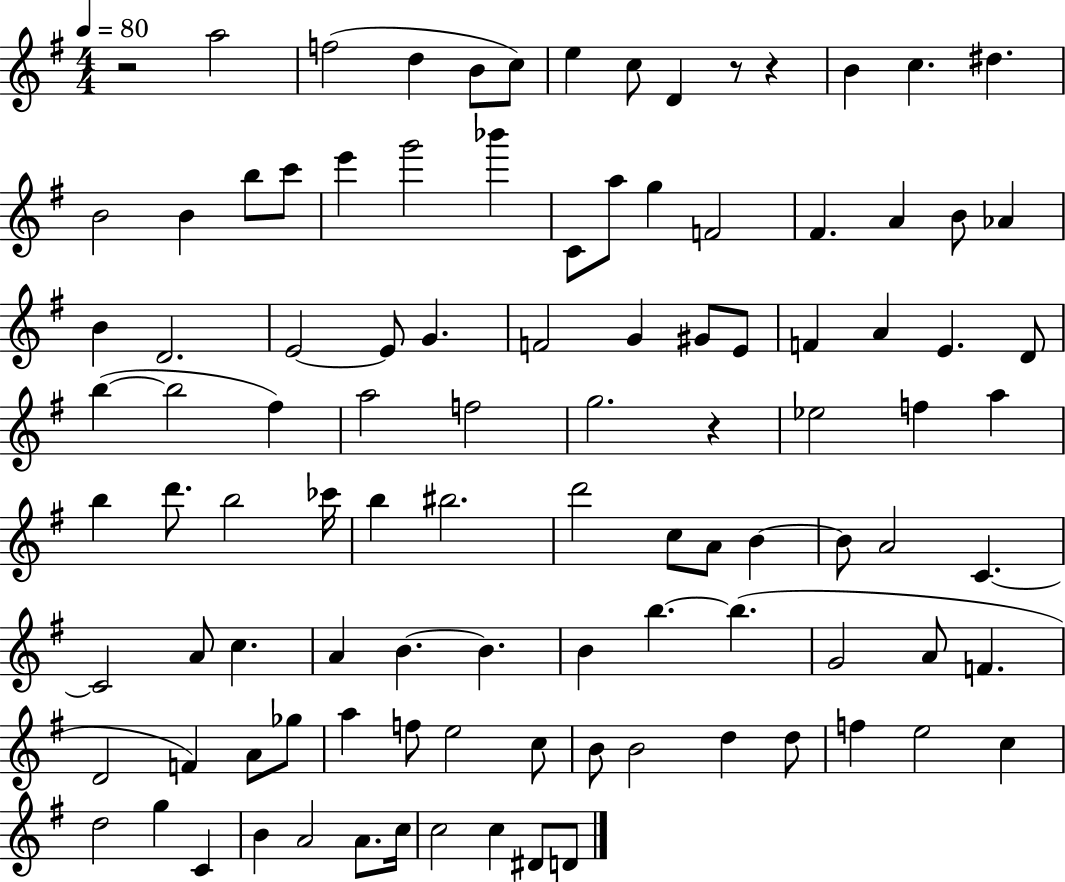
{
  \clef treble
  \numericTimeSignature
  \time 4/4
  \key g \major
  \tempo 4 = 80
  r2 a''2 | f''2( d''4 b'8 c''8) | e''4 c''8 d'4 r8 r4 | b'4 c''4. dis''4. | \break b'2 b'4 b''8 c'''8 | e'''4 g'''2 bes'''4 | c'8 a''8 g''4 f'2 | fis'4. a'4 b'8 aes'4 | \break b'4 d'2. | e'2~ e'8 g'4. | f'2 g'4 gis'8 e'8 | f'4 a'4 e'4. d'8 | \break b''4~( b''2 fis''4) | a''2 f''2 | g''2. r4 | ees''2 f''4 a''4 | \break b''4 d'''8. b''2 ces'''16 | b''4 bis''2. | d'''2 c''8 a'8 b'4~ | b'8 a'2 c'4.~ | \break c'2 a'8 c''4. | a'4 b'4.~ b'4. | b'4 b''4.~ b''4.( | g'2 a'8 f'4. | \break d'2 f'4) a'8 ges''8 | a''4 f''8 e''2 c''8 | b'8 b'2 d''4 d''8 | f''4 e''2 c''4 | \break d''2 g''4 c'4 | b'4 a'2 a'8. c''16 | c''2 c''4 dis'8 d'8 | \bar "|."
}